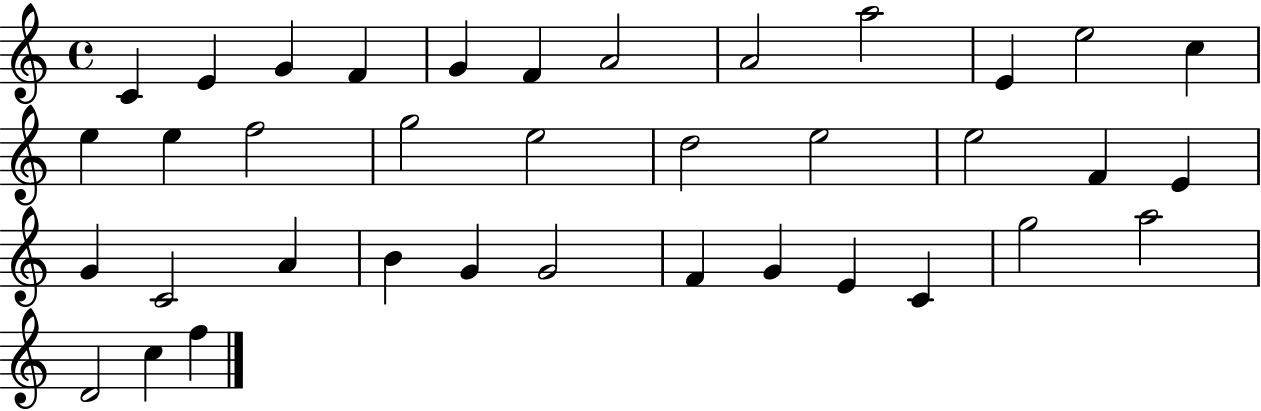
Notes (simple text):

C4/q E4/q G4/q F4/q G4/q F4/q A4/h A4/h A5/h E4/q E5/h C5/q E5/q E5/q F5/h G5/h E5/h D5/h E5/h E5/h F4/q E4/q G4/q C4/h A4/q B4/q G4/q G4/h F4/q G4/q E4/q C4/q G5/h A5/h D4/h C5/q F5/q